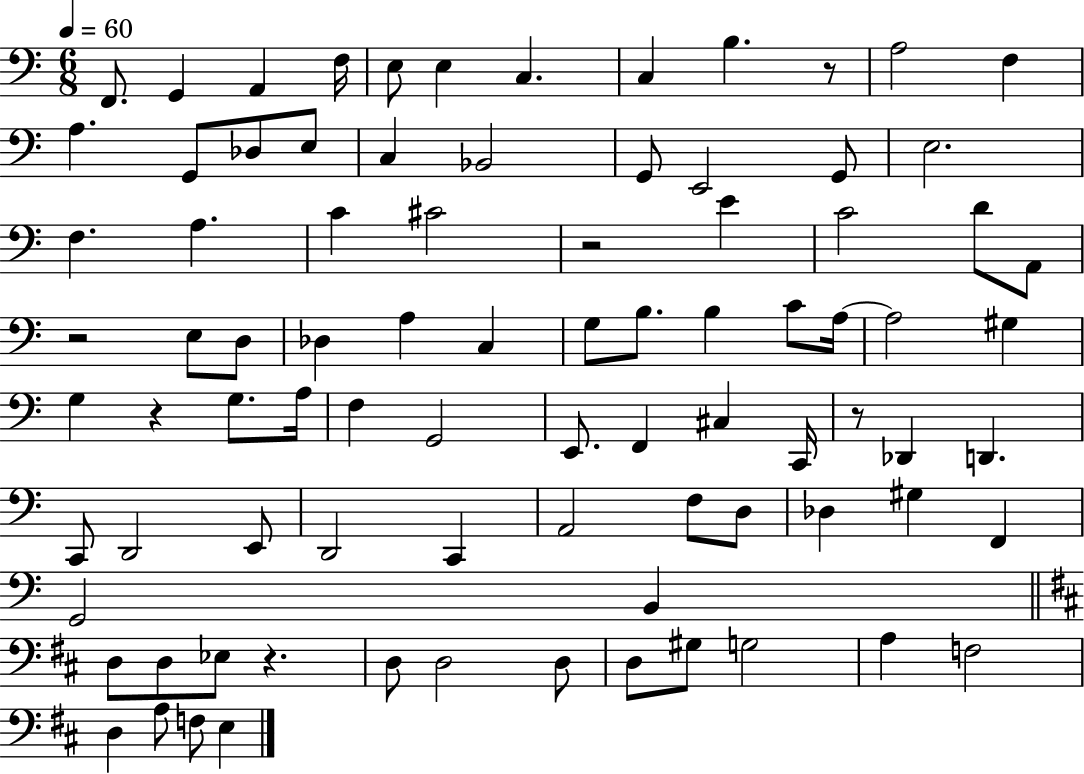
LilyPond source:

{
  \clef bass
  \numericTimeSignature
  \time 6/8
  \key c \major
  \tempo 4 = 60
  f,8. g,4 a,4 f16 | e8 e4 c4. | c4 b4. r8 | a2 f4 | \break a4. g,8 des8 e8 | c4 bes,2 | g,8 e,2 g,8 | e2. | \break f4. a4. | c'4 cis'2 | r2 e'4 | c'2 d'8 a,8 | \break r2 e8 d8 | des4 a4 c4 | g8 b8. b4 c'8 a16~ | a2 gis4 | \break g4 r4 g8. a16 | f4 g,2 | e,8. f,4 cis4 c,16 | r8 des,4 d,4. | \break c,8 d,2 e,8 | d,2 c,4 | a,2 f8 d8 | des4 gis4 f,4 | \break g,2 b,4 | \bar "||" \break \key d \major d8 d8 ees8 r4. | d8 d2 d8 | d8 gis8 g2 | a4 f2 | \break d4 a8 f8 e4 | \bar "|."
}